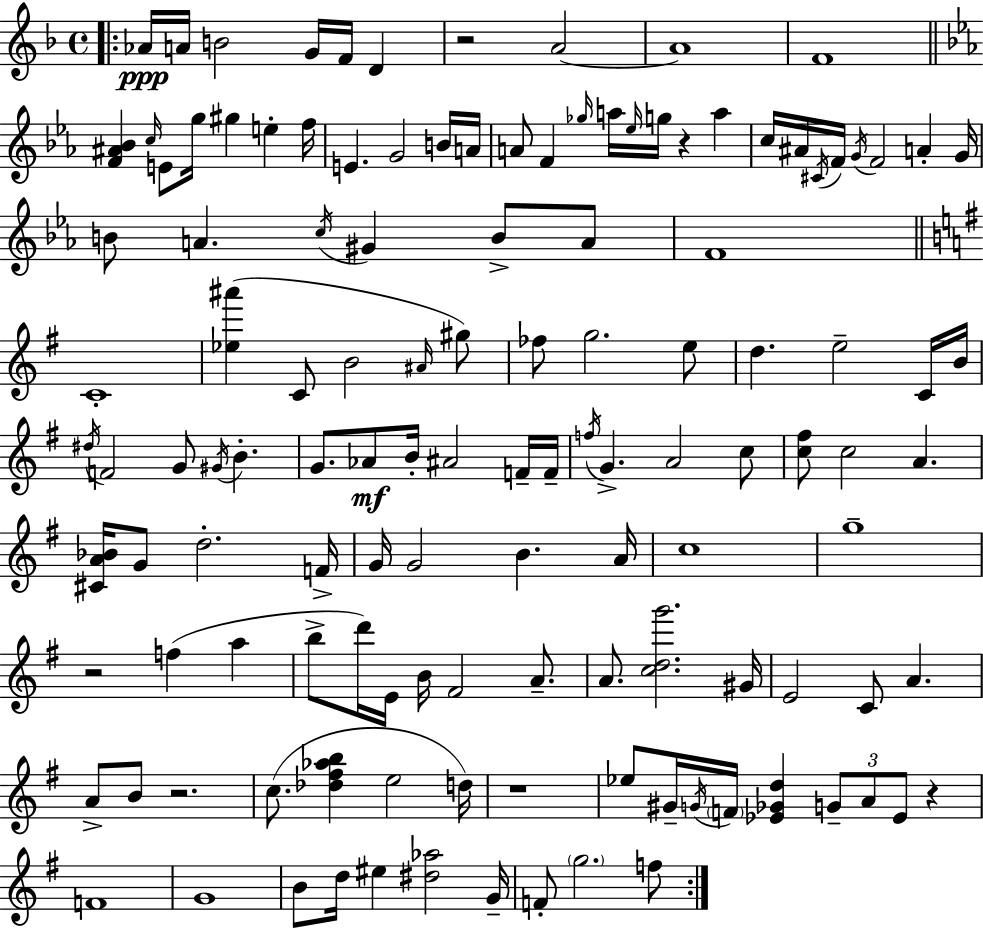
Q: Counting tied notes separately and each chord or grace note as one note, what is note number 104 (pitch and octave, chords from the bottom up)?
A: Eb5